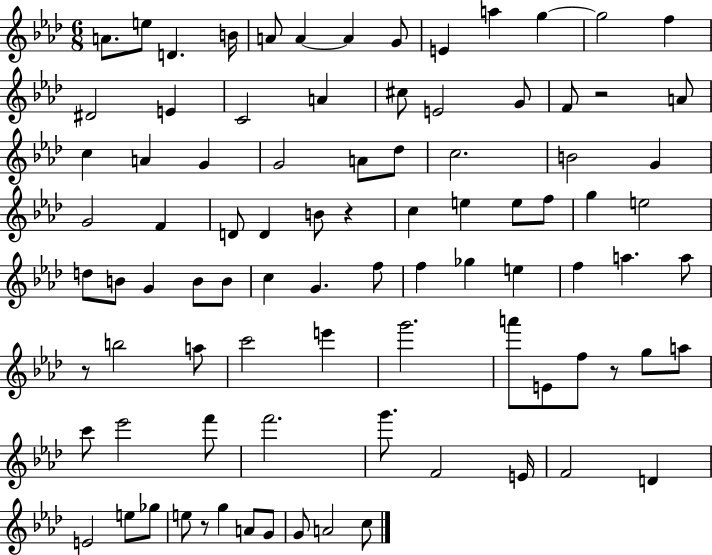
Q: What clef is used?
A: treble